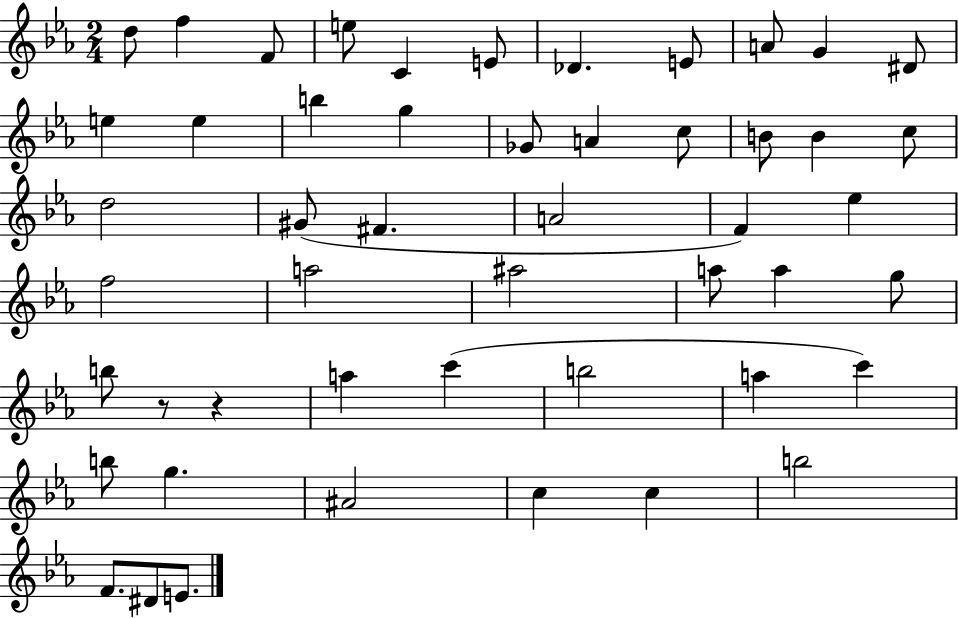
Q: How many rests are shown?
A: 2